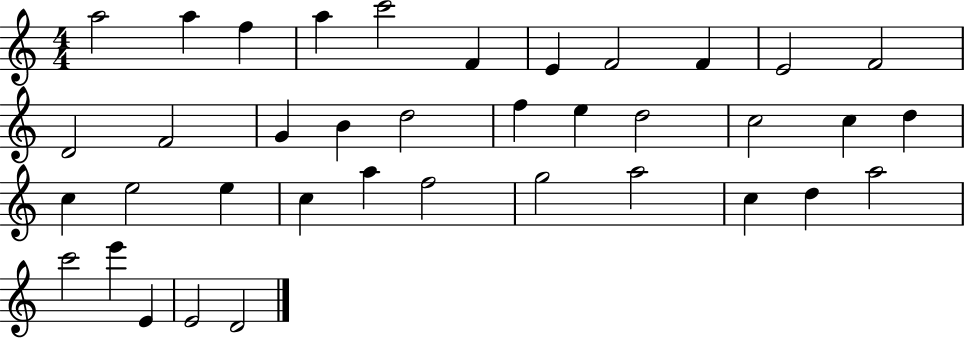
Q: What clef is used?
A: treble